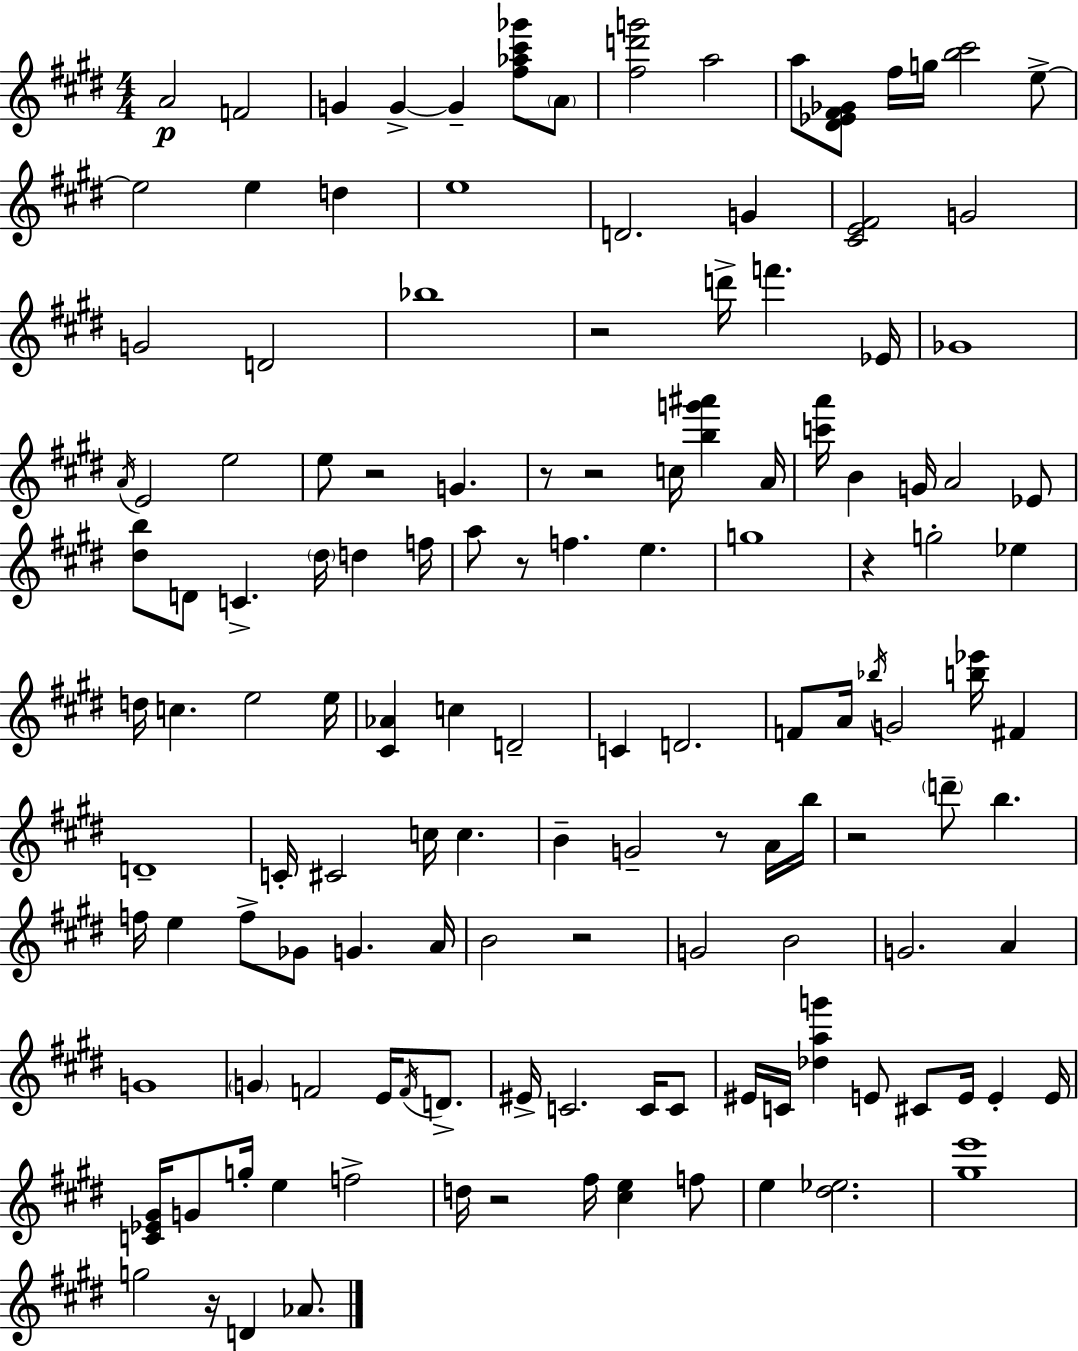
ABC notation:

X:1
T:
M:4/4
L:1/8
K:E
!p!A4 =F4 | =G2 !accent!=G2- !tenuto!=G2 [f_ac'_g'] =A | [f=d'=g']4 a4 | a [D_EF_G] f/2 =g/2 [bc']4 !accent!=e- |
e4 e2 =d2 | e8 | =D6 =G2 | [CEF]4 =G4 |
=G4 =D4 | _b8 | z4 !accent!=d'/2 =f'3 _E/2 | _G8 |
{/A/2} E4 e4 | e z4 =G3 | z z4 =c/2 [b=g'^a']2 =A/2 | [=c'a']/2 B2 =G/2 A4 _E |
[db] =D !accent!=C3 ^d/2 =d2 =f/2 | a z =f3 e3 | =g8 | z2 .=g4 _e2 |
=d/2 =c3 e4 e/2 | [C_A]2 =c2 !tenuto!=D4 | =C2 =D6 | =F A/2 {/_b/2} =G4 [=b_e']/2 ^F2 |
!tenuto!=D8 | .=C/2 ^C4 =c/2 =c3 | !tenuto!B2 !tenuto!=G4 z A/2 b/2 | z4 !tenuto!=d' b3 |
=f/2 e2 !accent!=f _G =G3 A/2 | B4 z4 | =G4 B4 | =G6 A2 |
=G8 | =G2 =F4 E/2 {/=F/2} !accent!=D3/2 | !accent!^E/2 =C6 =C/2 =C | ^E/2 =C/2 [_da=g']2 =E ^C =E/2 .=E2 =E/2 |
[=C_EG]/2 =G .=g/2 =e2 !accent!=f4 | =d/2 z4 f/2 [ce]2 =f | e2 [d_e]6 | [ge']8 |
=g4 z/2 =D2 _A3/2 |]